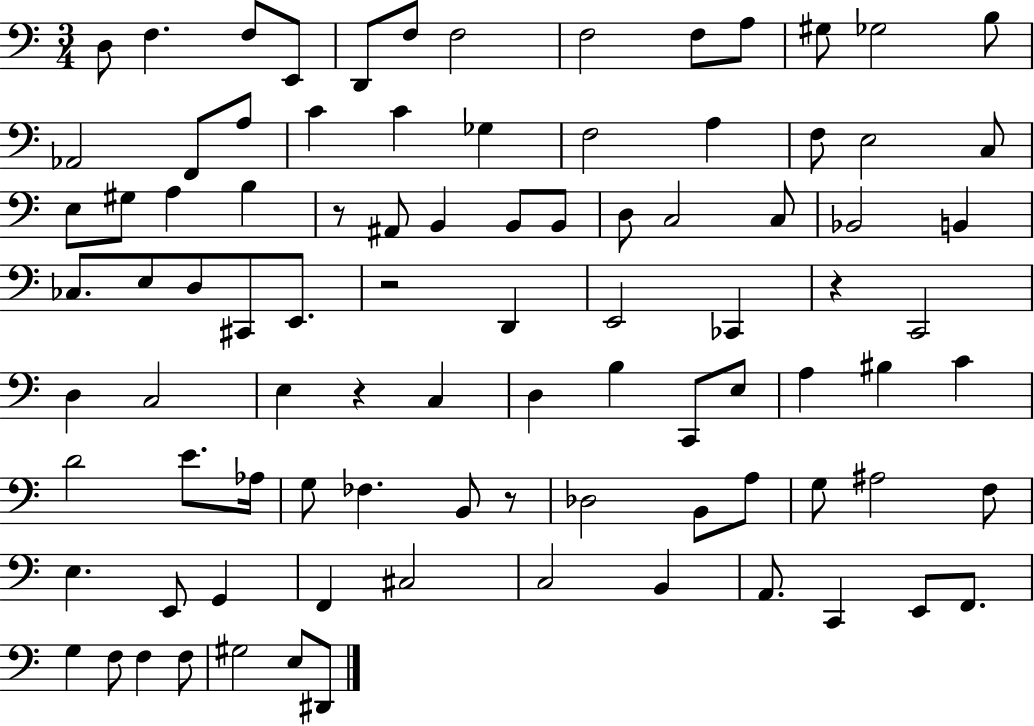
{
  \clef bass
  \numericTimeSignature
  \time 3/4
  \key c \major
  d8 f4. f8 e,8 | d,8 f8 f2 | f2 f8 a8 | gis8 ges2 b8 | \break aes,2 f,8 a8 | c'4 c'4 ges4 | f2 a4 | f8 e2 c8 | \break e8 gis8 a4 b4 | r8 ais,8 b,4 b,8 b,8 | d8 c2 c8 | bes,2 b,4 | \break ces8. e8 d8 cis,8 e,8. | r2 d,4 | e,2 ces,4 | r4 c,2 | \break d4 c2 | e4 r4 c4 | d4 b4 c,8 e8 | a4 bis4 c'4 | \break d'2 e'8. aes16 | g8 fes4. b,8 r8 | des2 b,8 a8 | g8 ais2 f8 | \break e4. e,8 g,4 | f,4 cis2 | c2 b,4 | a,8. c,4 e,8 f,8. | \break g4 f8 f4 f8 | gis2 e8 dis,8 | \bar "|."
}